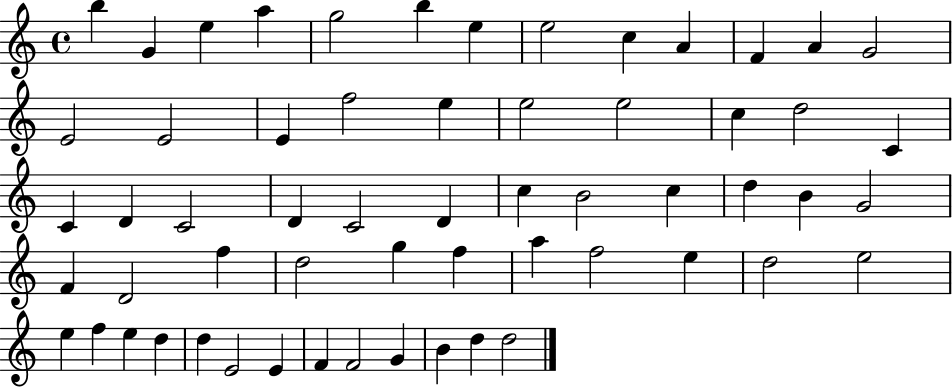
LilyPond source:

{
  \clef treble
  \time 4/4
  \defaultTimeSignature
  \key c \major
  b''4 g'4 e''4 a''4 | g''2 b''4 e''4 | e''2 c''4 a'4 | f'4 a'4 g'2 | \break e'2 e'2 | e'4 f''2 e''4 | e''2 e''2 | c''4 d''2 c'4 | \break c'4 d'4 c'2 | d'4 c'2 d'4 | c''4 b'2 c''4 | d''4 b'4 g'2 | \break f'4 d'2 f''4 | d''2 g''4 f''4 | a''4 f''2 e''4 | d''2 e''2 | \break e''4 f''4 e''4 d''4 | d''4 e'2 e'4 | f'4 f'2 g'4 | b'4 d''4 d''2 | \break \bar "|."
}